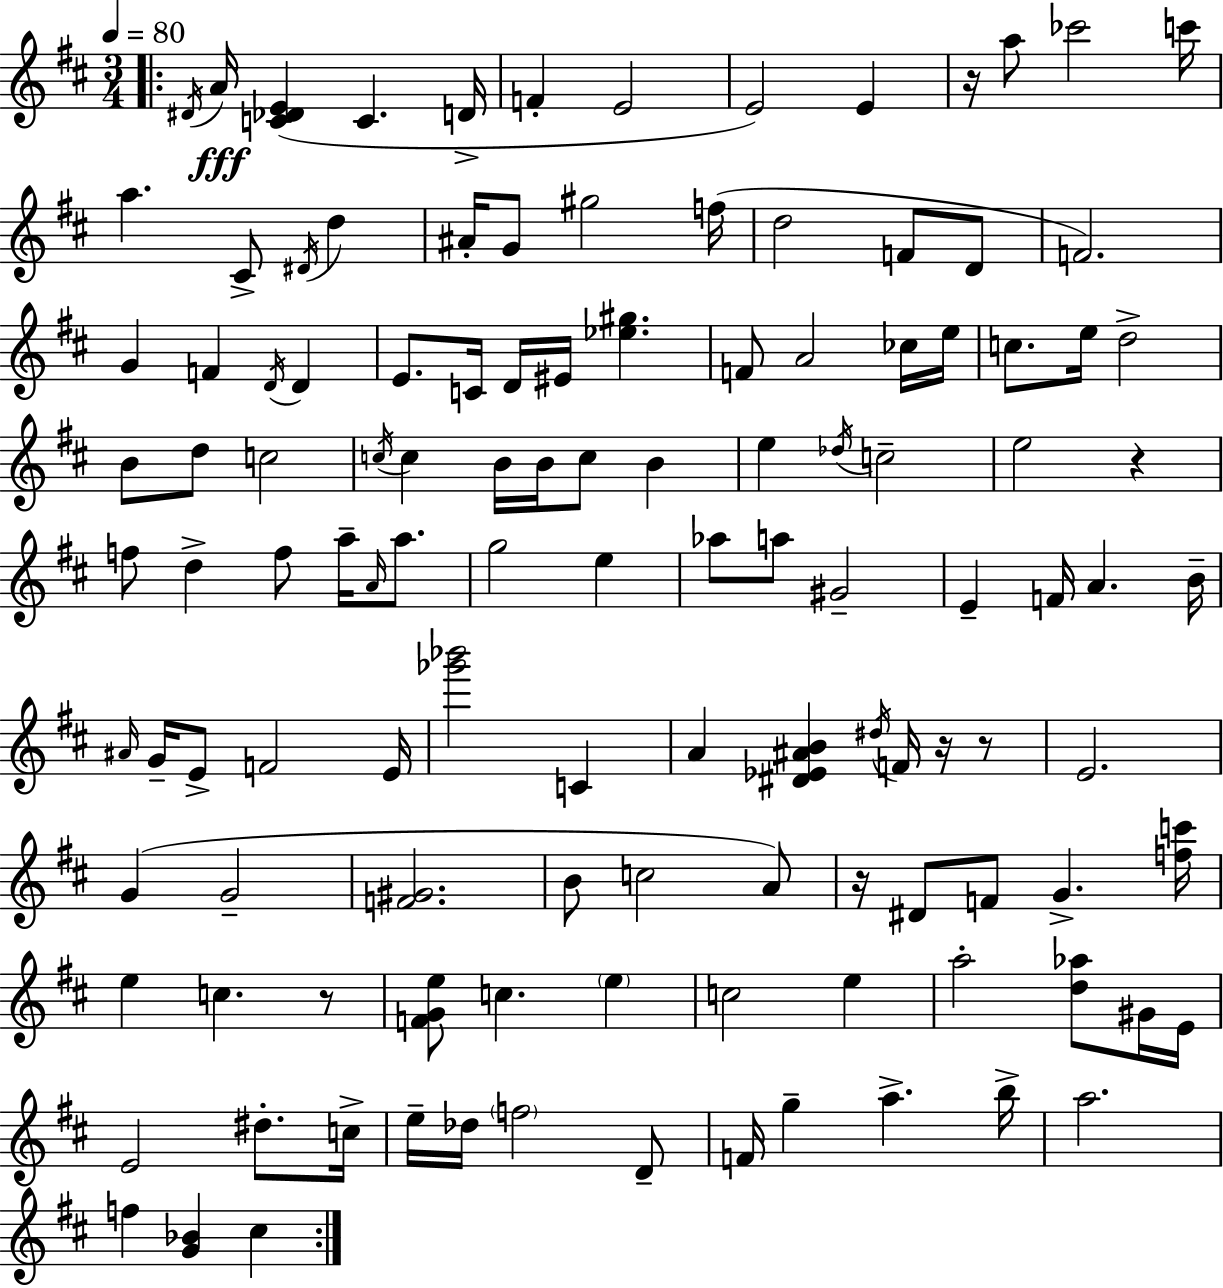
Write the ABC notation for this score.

X:1
T:
M:3/4
L:1/8
Q:1/4=80
K:D
|: {/^D/2} !fff!A/2 ([=C_DE]2 =C3 !accent!=D/2 | .=F2 E4 | E4) E2 | z/2 a _c'4 =c'/2 |
a3 !accent!C {/^D/2} =d2 | .^A/2 G ^g4 (=f/2 | d4 =F D | =F6) |
G2 =F2 {/D/2} D2 | E3/2 =C/2 D/2 ^E/2 [_e^g]3 | =F A4 _c/2 e/2 | =c3/2 e/2 !accent!d4 |
B d =c4 | {/=c/2} =c2 B/2 B/2 =c B2 | e2 {/_d/2} !tenuto!=c4 | e4 z2 |
=f !accent!d2 =f !tenuto!a/2 {A/2} a3/2 | g4 e2 | _a =a !tenuto!^G4 | !tenuto!E2 =F/2 A3 !tenuto!B/2 |
{^A/2} !tenuto!G/2 !accent!E =F4 E/2 | [_g'_b']4 =C2 | A2 [^D_E^AB]2 {/^d/2} =F/2 z/2 z | E6 |
(G2 !tenuto!G4 | [=F^G]6 | B =c4 A) | z/2 ^D =F !accent!G3 [=f=c']/2 |
e2 =c3 z | [=FGe] =c3 e2 | =c4 e2 | .a4 [d_a] ^G/2 E/2 |
E4 .^d3/2 !accent!=c/2 | !tenuto!e/2 _d/2 =f4 !tenuto!=D | =F/2 !tenuto!g2 !accent!a3 !accent!b/2 | a6 |
=f2 [G_B]2 c2 :|